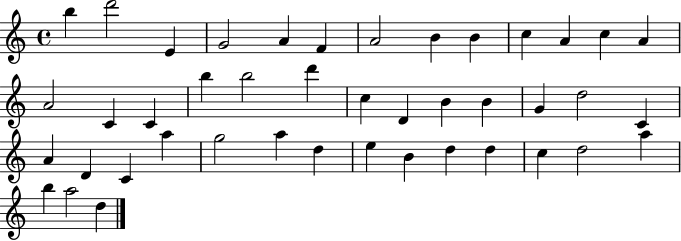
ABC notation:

X:1
T:
M:C
L:1/8
K:C
b2 d'4 E2 | G4 A2 F2 | A4 B2 B2 | c2 A2 c2 A2 |
A4 C2 C2 | b2 b4 d'2 | c2 D2 B2 B2 | G2 d4 C2 |
A2 D2 C2 a2 | g4 a2 d2 | e2 B2 d2 d2 | c2 d4 a2 |
b2 a4 d2 |]